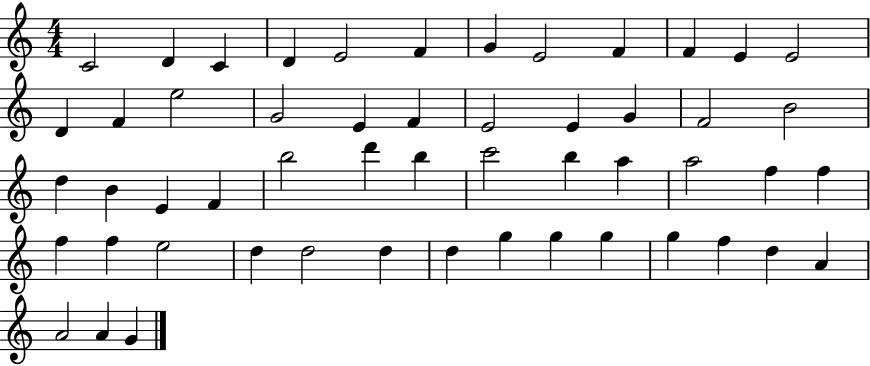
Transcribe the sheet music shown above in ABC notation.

X:1
T:
M:4/4
L:1/8
K:C
C4 D2 C2 | D2 E4 F2 | G2 E4 F2 | F2 E2 E4 |
D2 F2 e4 | G4 E2 F2 | E4 E2 G2 | F4 B4 |
d2 B2 E2 F2 | b4 d'2 b2 | c'4 b2 a2 | a4 f2 f2 |
f2 f2 e4 | d2 d4 d2 | d2 g2 g2 g2 | g2 f2 d2 A2 |
A4 A2 G2 |]